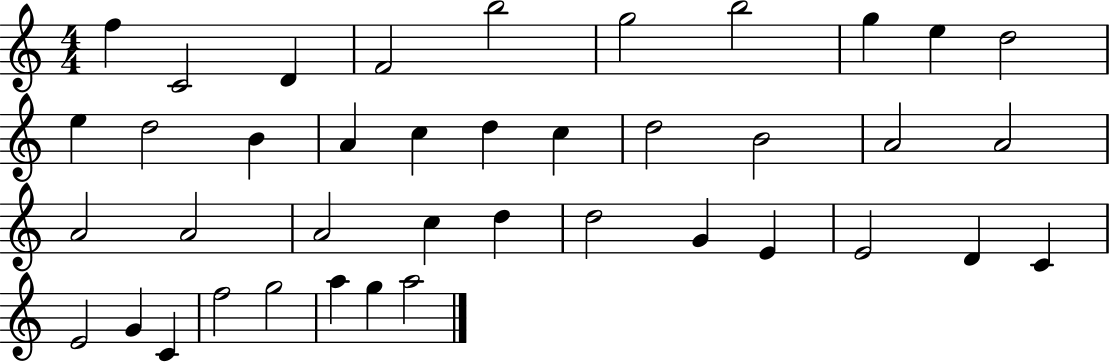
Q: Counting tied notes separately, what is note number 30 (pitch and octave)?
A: E4